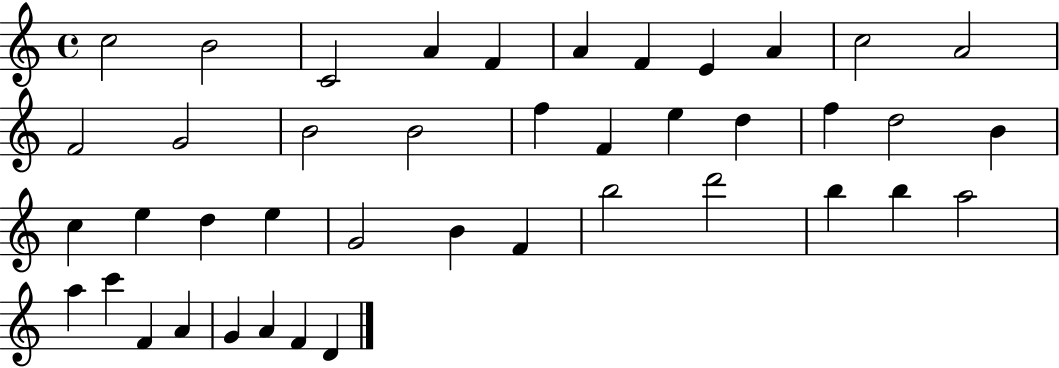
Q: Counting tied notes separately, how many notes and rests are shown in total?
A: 42